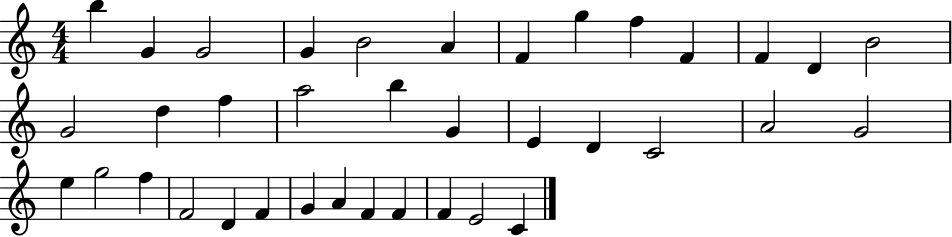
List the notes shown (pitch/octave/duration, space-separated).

B5/q G4/q G4/h G4/q B4/h A4/q F4/q G5/q F5/q F4/q F4/q D4/q B4/h G4/h D5/q F5/q A5/h B5/q G4/q E4/q D4/q C4/h A4/h G4/h E5/q G5/h F5/q F4/h D4/q F4/q G4/q A4/q F4/q F4/q F4/q E4/h C4/q